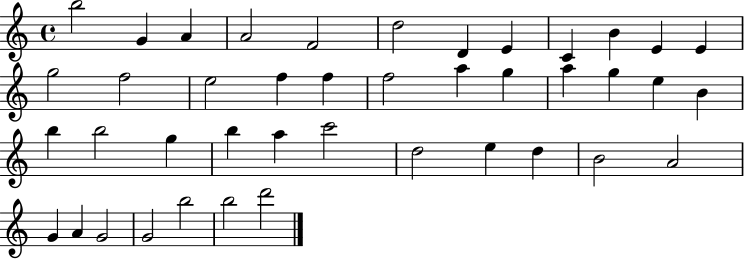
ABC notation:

X:1
T:
M:C
L:1/8
K:C
b4 G2 A2 | A4 F4 | d4 D2 E2 | C2 B2 E2 E2 |
g4 f4 | e4 f2 f2 | f4 a2 g2 | a2 g2 e2 B2 |
b2 b4 g2 | b2 a2 c'4 | d4 e2 d2 | B4 A4 |
G2 A2 G4 | G4 b4 | b4 d'4 |]